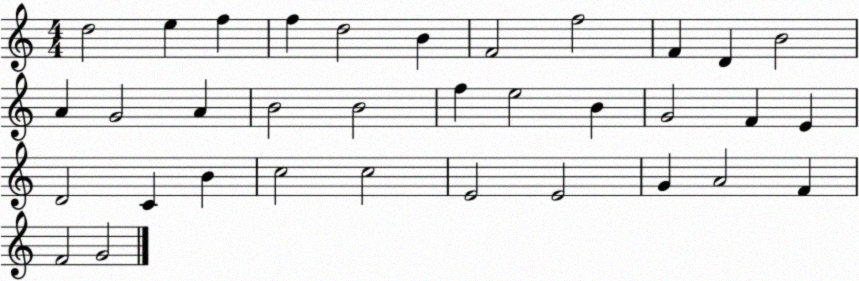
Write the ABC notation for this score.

X:1
T:
M:4/4
L:1/8
K:C
d4 e2 f2 | f2 d4 B2 | F4 f4 | F2 D2 B4 |
A2 G4 A2 | B4 B4 | f2 e4 B2 | G4 F2 E2 |
D4 C2 B2 | c4 c4 | E4 E4 | G2 A4 F2 |
F4 G4 |]